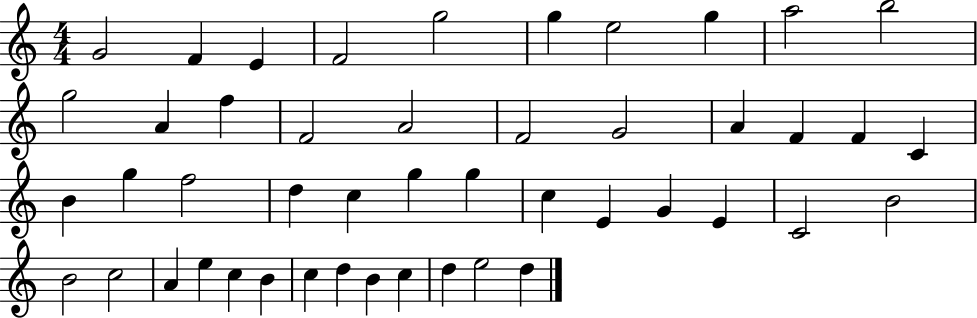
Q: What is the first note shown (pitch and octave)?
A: G4